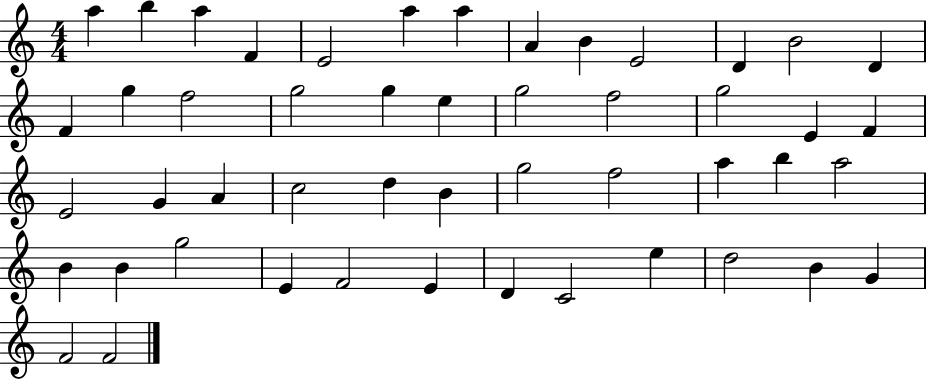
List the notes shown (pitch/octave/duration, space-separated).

A5/q B5/q A5/q F4/q E4/h A5/q A5/q A4/q B4/q E4/h D4/q B4/h D4/q F4/q G5/q F5/h G5/h G5/q E5/q G5/h F5/h G5/h E4/q F4/q E4/h G4/q A4/q C5/h D5/q B4/q G5/h F5/h A5/q B5/q A5/h B4/q B4/q G5/h E4/q F4/h E4/q D4/q C4/h E5/q D5/h B4/q G4/q F4/h F4/h